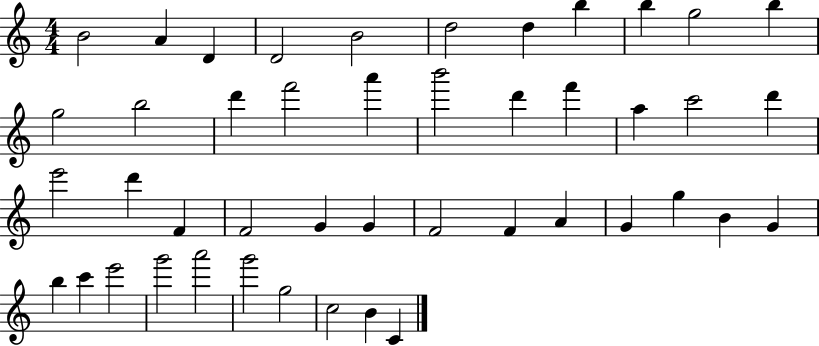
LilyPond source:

{
  \clef treble
  \numericTimeSignature
  \time 4/4
  \key c \major
  b'2 a'4 d'4 | d'2 b'2 | d''2 d''4 b''4 | b''4 g''2 b''4 | \break g''2 b''2 | d'''4 f'''2 a'''4 | b'''2 d'''4 f'''4 | a''4 c'''2 d'''4 | \break e'''2 d'''4 f'4 | f'2 g'4 g'4 | f'2 f'4 a'4 | g'4 g''4 b'4 g'4 | \break b''4 c'''4 e'''2 | g'''2 a'''2 | g'''2 g''2 | c''2 b'4 c'4 | \break \bar "|."
}